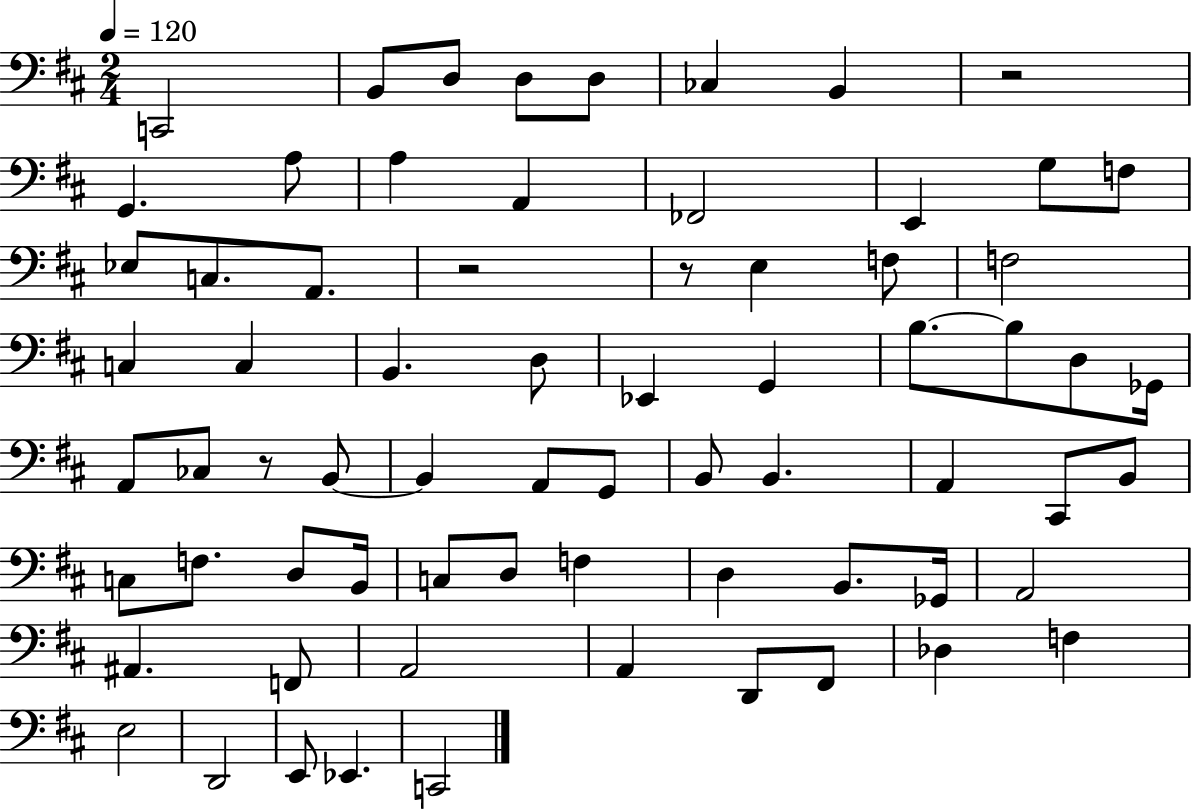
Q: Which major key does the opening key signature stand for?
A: D major